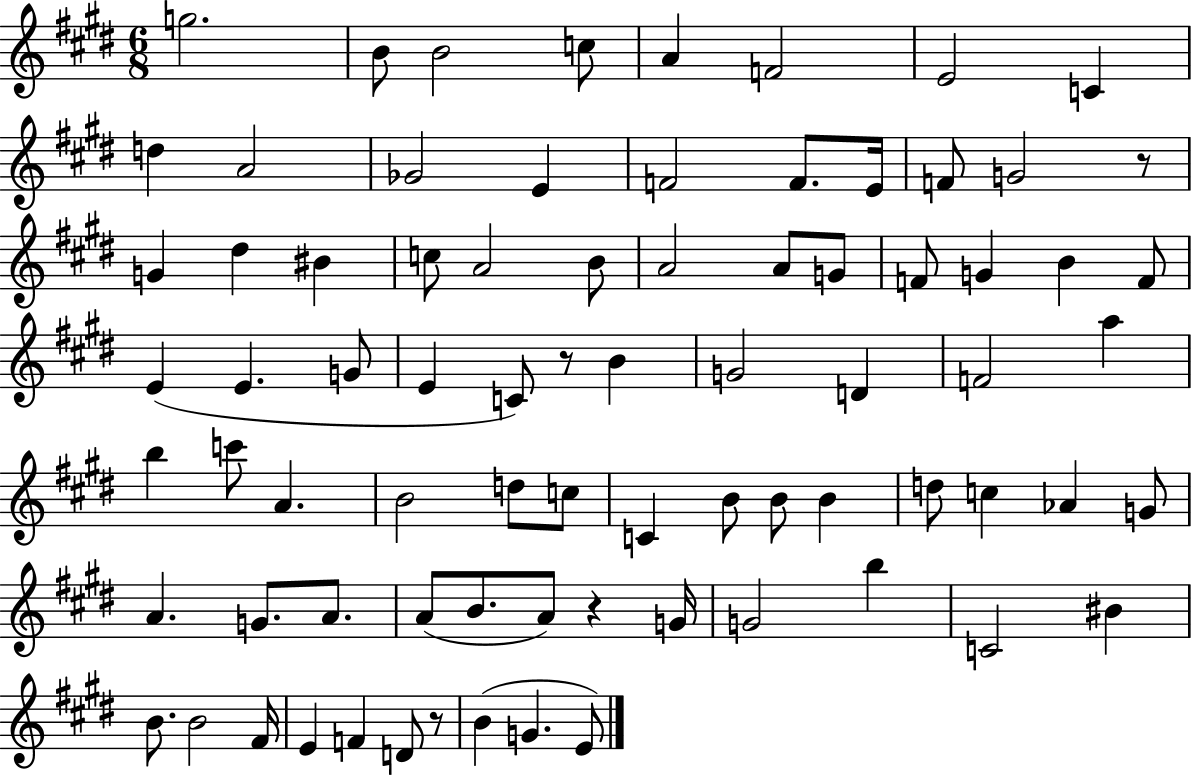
X:1
T:
M:6/8
L:1/8
K:E
=g6 | B B4 =c | A2 =F4 | E4 =C2 |
=d2 A4 | _G4 E2 | =F4 =F3/2 E/2 | =F =G4 z |
=G2 d2 ^B2 | =c A4 B | A4 A =G | =F =G2 B2 =F |
(E2 E3 =G | E2 =C) z B2 | =G4 =D2 | =F4 a2 |
b2 =c' A3 | B4 =d =c | =C2 B B B2 | =d =c2 _A2 =G |
A3 =G3/2 A3/2 | (A B3/2 A) z2 =G/2 | =G4 b2 | =C4 ^B2 |
B3/2 B4 F/2 | E2 =F2 =D z | (B2 =G3 E) |]